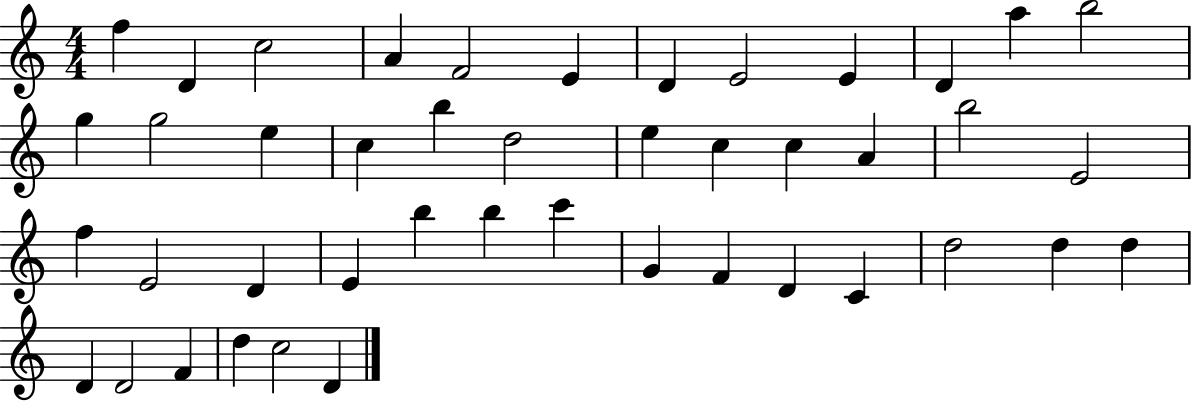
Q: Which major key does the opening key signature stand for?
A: C major